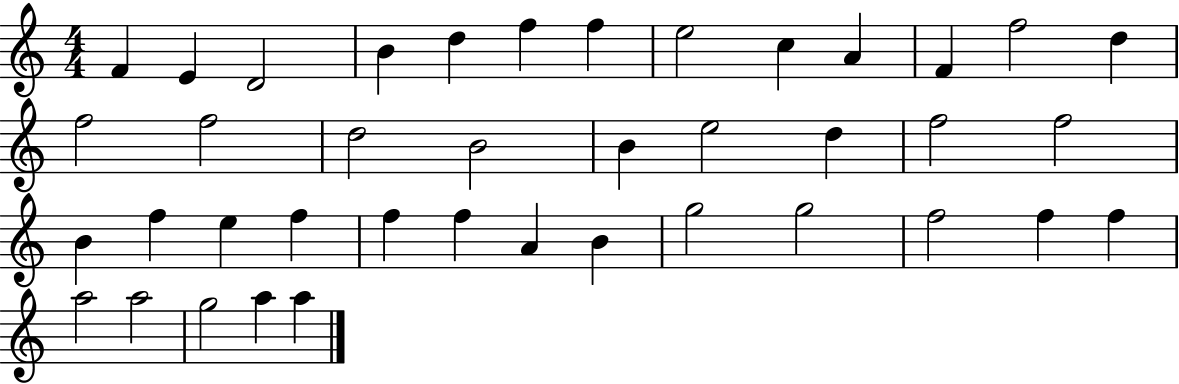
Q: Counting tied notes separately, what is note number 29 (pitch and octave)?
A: A4